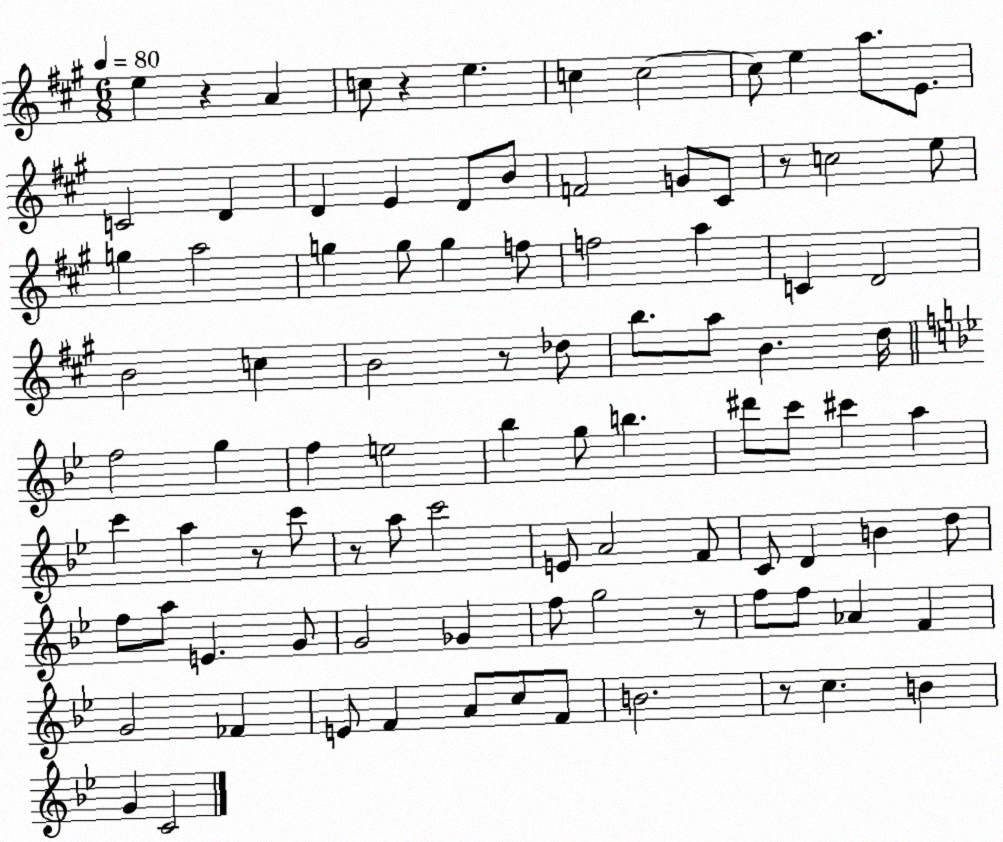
X:1
T:
M:6/8
L:1/8
Q:1/4=80
K:A
e2 z2 A2 | =c z2 e3 | =c2 =c4- | =c e2 a3/2 E3/2 |
=C4 D2 | D2 E2 D B | =F4 =G C | z =c4 e |
=g2 a4 | =g2 =g =g2 =f | =f4 a2 | =C2 D4 |
B4 =c2 | B4 z _d | b3/2 a B3 d/2 ||
K:Bb
f4 g2 | f2 =e4 | b2 g =b3 | ^d' c' ^c'2 a2 |
c'2 a2 z c' | z a c'4 | =E A4 F | C D2 =B2 d |
f a =E3 G | G4 _G2 | f g4 z | f f _A2 F2 |
G4 _F2 | =E F2 A c F | =B6 | z c3 =B2 |
G2 C4 |]